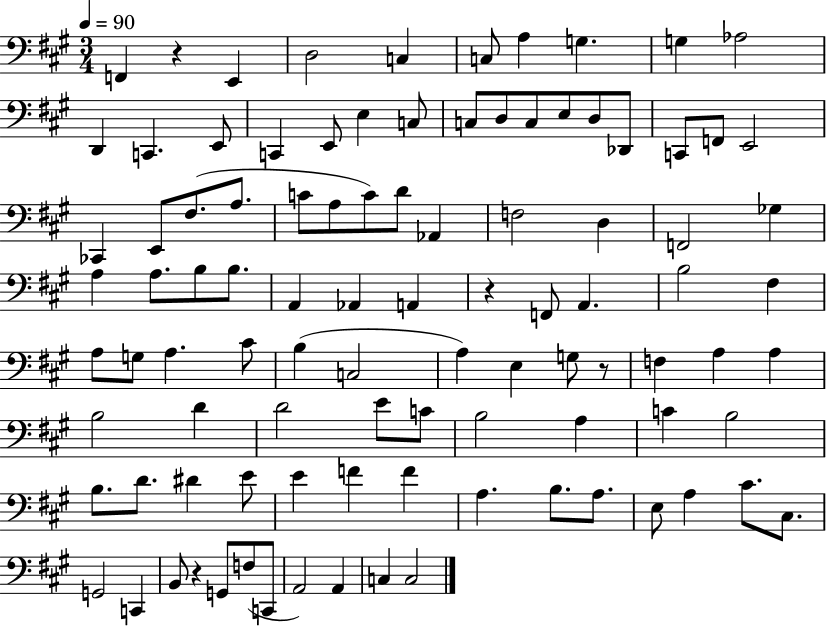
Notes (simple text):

F2/q R/q E2/q D3/h C3/q C3/e A3/q G3/q. G3/q Ab3/h D2/q C2/q. E2/e C2/q E2/e E3/q C3/e C3/e D3/e C3/e E3/e D3/e Db2/e C2/e F2/e E2/h Cb2/q E2/e F#3/e. A3/e. C4/e A3/e C4/e D4/e Ab2/q F3/h D3/q F2/h Gb3/q A3/q A3/e. B3/e B3/e. A2/q Ab2/q A2/q R/q F2/e A2/q. B3/h F#3/q A3/e G3/e A3/q. C#4/e B3/q C3/h A3/q E3/q G3/e R/e F3/q A3/q A3/q B3/h D4/q D4/h E4/e C4/e B3/h A3/q C4/q B3/h B3/e. D4/e. D#4/q E4/e E4/q F4/q F4/q A3/q. B3/e. A3/e. E3/e A3/q C#4/e. C#3/e. G2/h C2/q B2/e R/q G2/e F3/e C2/e A2/h A2/q C3/q C3/h